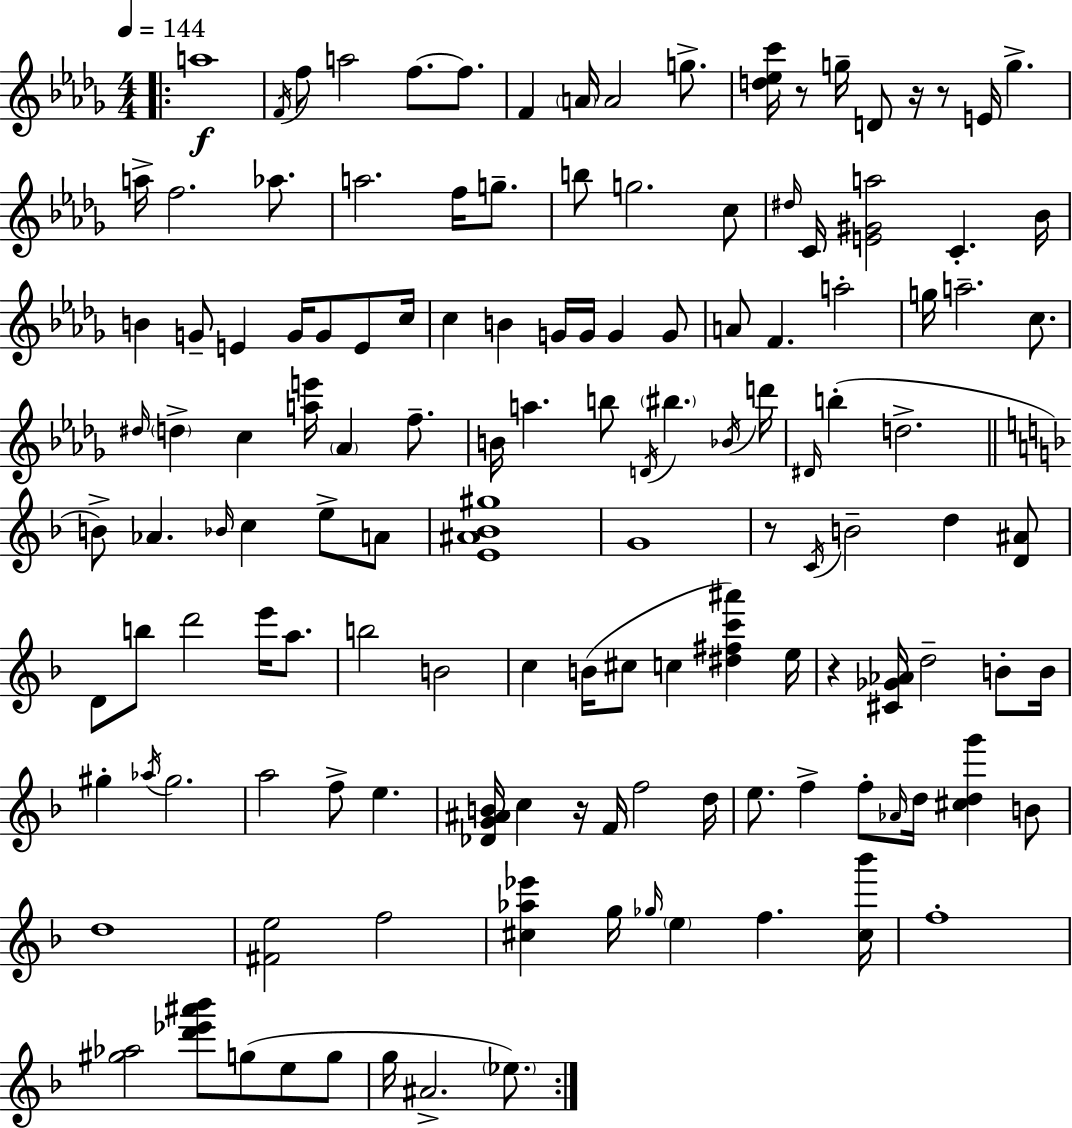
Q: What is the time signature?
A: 4/4